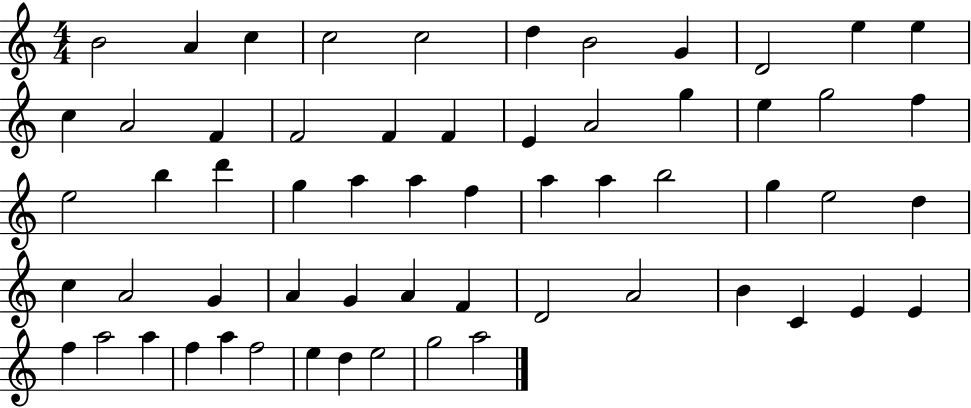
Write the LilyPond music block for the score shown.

{
  \clef treble
  \numericTimeSignature
  \time 4/4
  \key c \major
  b'2 a'4 c''4 | c''2 c''2 | d''4 b'2 g'4 | d'2 e''4 e''4 | \break c''4 a'2 f'4 | f'2 f'4 f'4 | e'4 a'2 g''4 | e''4 g''2 f''4 | \break e''2 b''4 d'''4 | g''4 a''4 a''4 f''4 | a''4 a''4 b''2 | g''4 e''2 d''4 | \break c''4 a'2 g'4 | a'4 g'4 a'4 f'4 | d'2 a'2 | b'4 c'4 e'4 e'4 | \break f''4 a''2 a''4 | f''4 a''4 f''2 | e''4 d''4 e''2 | g''2 a''2 | \break \bar "|."
}